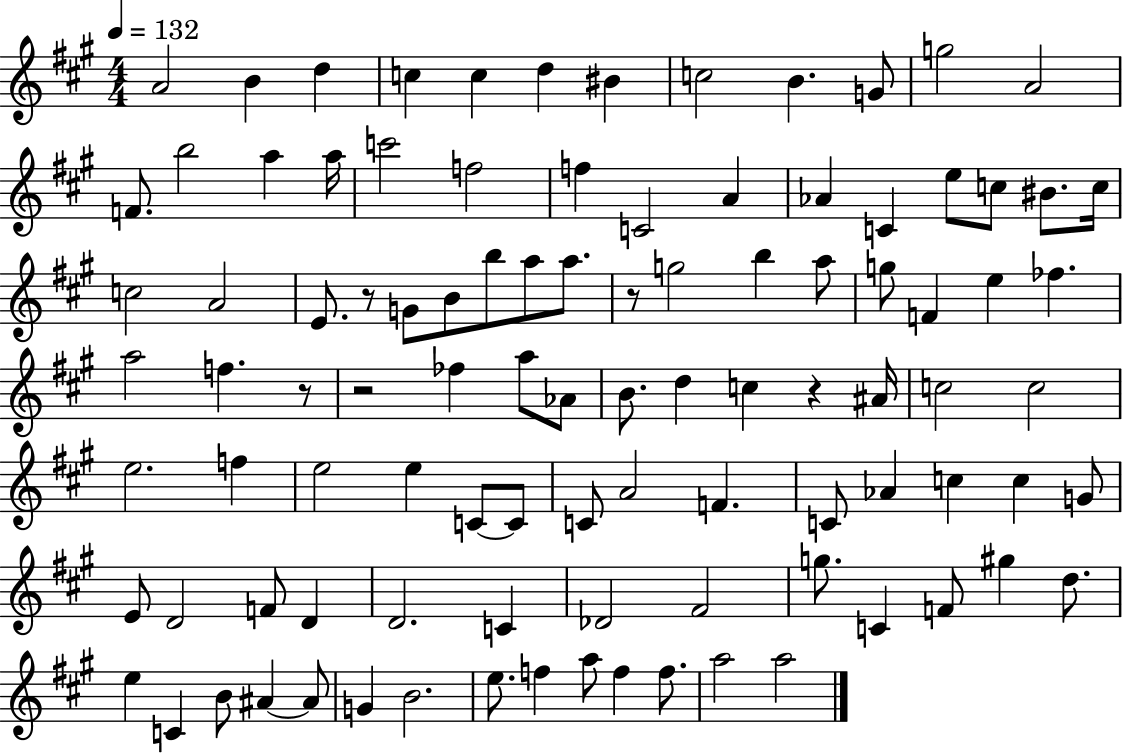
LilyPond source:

{
  \clef treble
  \numericTimeSignature
  \time 4/4
  \key a \major
  \tempo 4 = 132
  a'2 b'4 d''4 | c''4 c''4 d''4 bis'4 | c''2 b'4. g'8 | g''2 a'2 | \break f'8. b''2 a''4 a''16 | c'''2 f''2 | f''4 c'2 a'4 | aes'4 c'4 e''8 c''8 bis'8. c''16 | \break c''2 a'2 | e'8. r8 g'8 b'8 b''8 a''8 a''8. | r8 g''2 b''4 a''8 | g''8 f'4 e''4 fes''4. | \break a''2 f''4. r8 | r2 fes''4 a''8 aes'8 | b'8. d''4 c''4 r4 ais'16 | c''2 c''2 | \break e''2. f''4 | e''2 e''4 c'8~ c'8 | c'8 a'2 f'4. | c'8 aes'4 c''4 c''4 g'8 | \break e'8 d'2 f'8 d'4 | d'2. c'4 | des'2 fis'2 | g''8. c'4 f'8 gis''4 d''8. | \break e''4 c'4 b'8 ais'4~ ais'8 | g'4 b'2. | e''8. f''4 a''8 f''4 f''8. | a''2 a''2 | \break \bar "|."
}